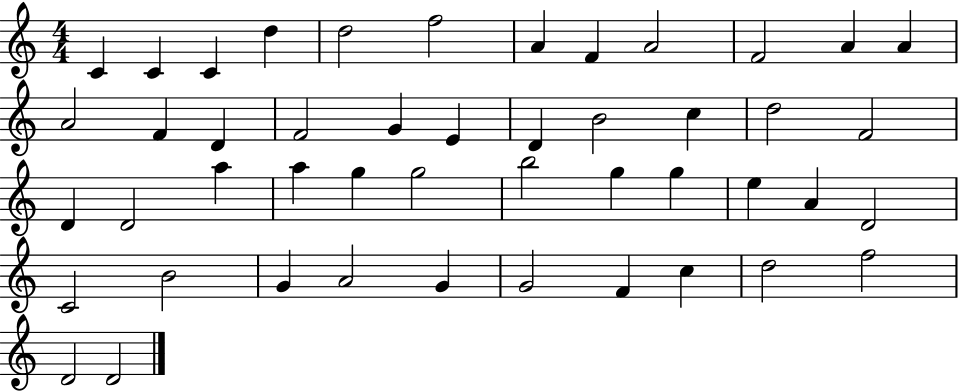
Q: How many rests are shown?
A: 0